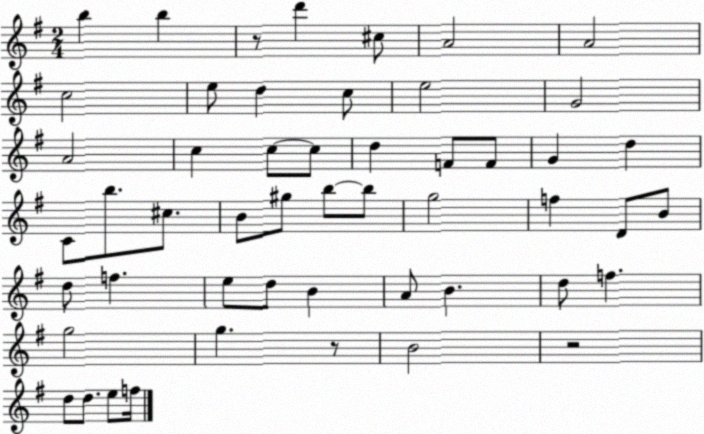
X:1
T:
M:2/4
L:1/8
K:G
b2 b2 | z d'2 ^c | A4 | A4 |
c4 | e d2 c | e4 | G4 |
A4 | c2 c- c | d2 =F =F | G2 d2 |
C b3/2 ^c3/2 | B ^g b- b | g4 | =f2 D B |
d =f3 | e d B2 | A B3 | d =f3 |
g4 | g3 z | B4 | z4 |
d d3/2 e =f/2 |]